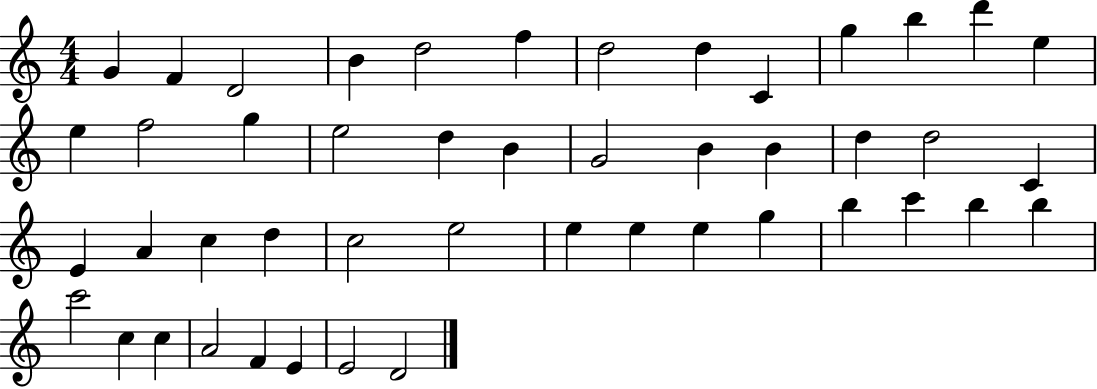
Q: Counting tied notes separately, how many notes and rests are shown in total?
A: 47